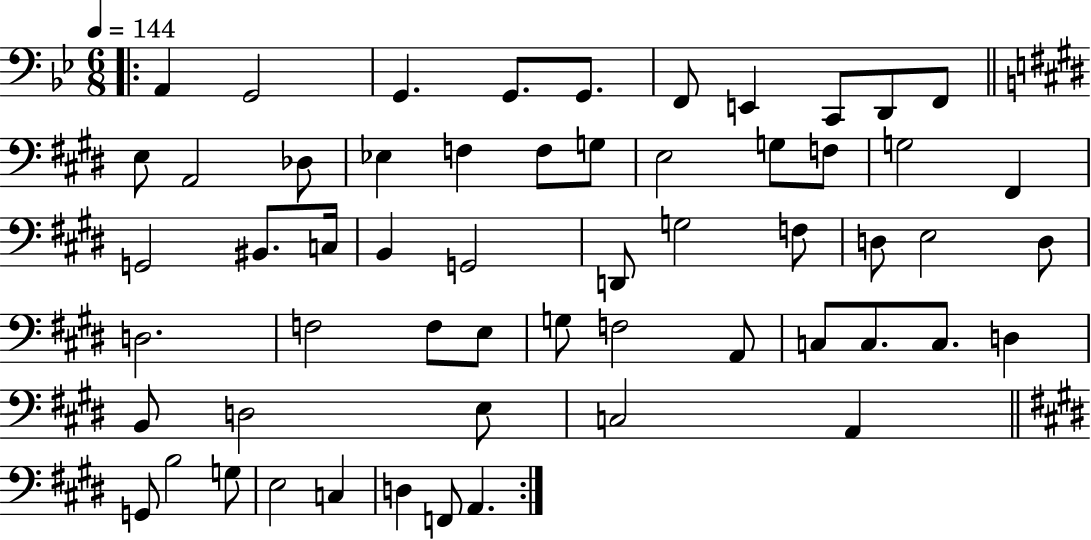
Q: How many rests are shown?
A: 0